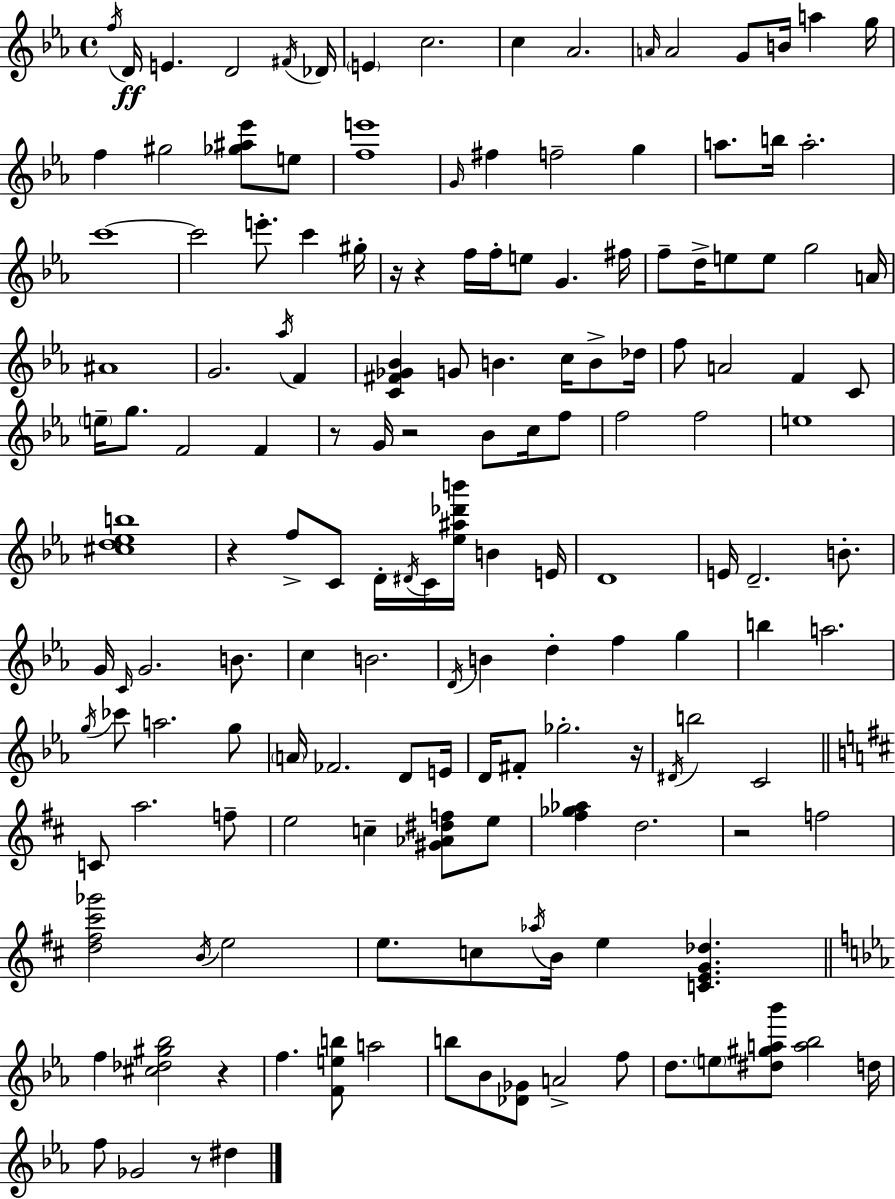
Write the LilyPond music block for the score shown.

{
  \clef treble
  \time 4/4
  \defaultTimeSignature
  \key ees \major
  \acciaccatura { f''16 }\ff d'16 e'4. d'2 \acciaccatura { fis'16 } des'16 | \parenthesize e'4 c''2. | c''4 aes'2. | \grace { a'16 } a'2 g'8 b'16 a''4 g''16 | \break f''4 gis''2 <ges'' ais'' ees'''>8 e''8 | <f'' e'''>1 | \grace { g'16 } fis''4 f''2-- g''4 | a''8. b''16 a''2.-. | \break c'''1~ | c'''2 e'''8.-. c'''4 gis''16-. | r16 r4 f''16 f''16-. e''8 g'4. fis''16 | f''8-- d''16-> e''8 e''8 g''2 a'16 | \break ais'1 | g'2. \acciaccatura { aes''16 } f'4 | <c' fis' ges' bes'>4 g'8 b'4. c''16 b'8-> des''16 | f''8 a'2 f'4 c'8 | \break \parenthesize e''16-- g''8. f'2 f'4 | r8 g'16 r2 bes'8 c''16 f''8 | f''2 f''2 | e''1 | \break <cis'' d'' ees'' b''>1 | r4 f''8-> c'8 d'16-. \acciaccatura { dis'16 } c'16 <ees'' ais'' des''' b'''>16 b'4 e'16 | d'1 | e'16 d'2.-- b'8.-. | \break g'16 \grace { c'16 } g'2. b'8. | c''4 b'2. | \acciaccatura { d'16 } b'4 d''4-. f''4 g''4 | b''4 a''2. | \break \acciaccatura { g''16 } ces'''8 a''2. g''8 | \parenthesize a'16 fes'2. d'8 e'16 | d'16 fis'8-. ges''2.-. r16 | \acciaccatura { dis'16 } b''2 c'2 | \break \bar "||" \break \key b \minor c'8 a''2. f''8-- | e''2 c''4-- <gis' aes' dis'' f''>8 e''8 | <fis'' ges'' aes''>4 d''2. | r2 f''2 | \break <d'' fis'' cis''' ges'''>2 \acciaccatura { b'16 } e''2 | e''8. c''8 \acciaccatura { aes''16 } b'16 e''4 <c' e' g' des''>4. | \bar "||" \break \key ees \major f''4 <cis'' des'' gis'' bes''>2 r4 | f''4. <f' e'' b''>8 a''2 | b''8 bes'8 <des' ges'>8 a'2-> f''8 | d''8. \parenthesize e''8 <dis'' gis'' a'' bes'''>8 <a'' bes''>2 d''16 | \break f''8 ges'2 r8 dis''4 | \bar "|."
}